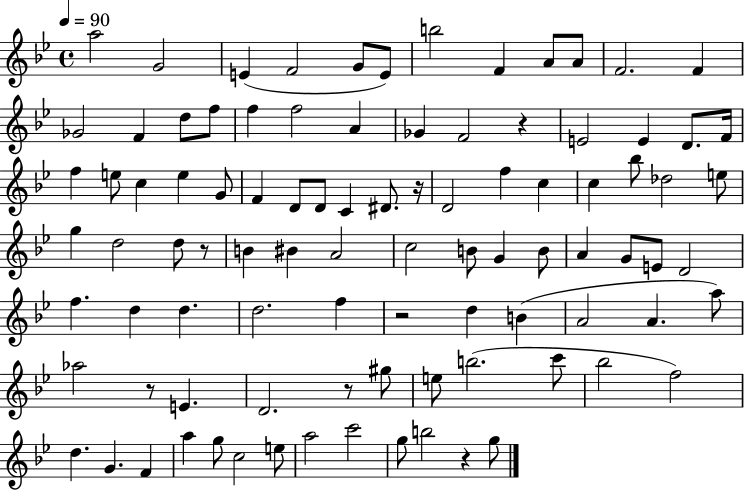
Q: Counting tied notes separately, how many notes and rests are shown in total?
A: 94